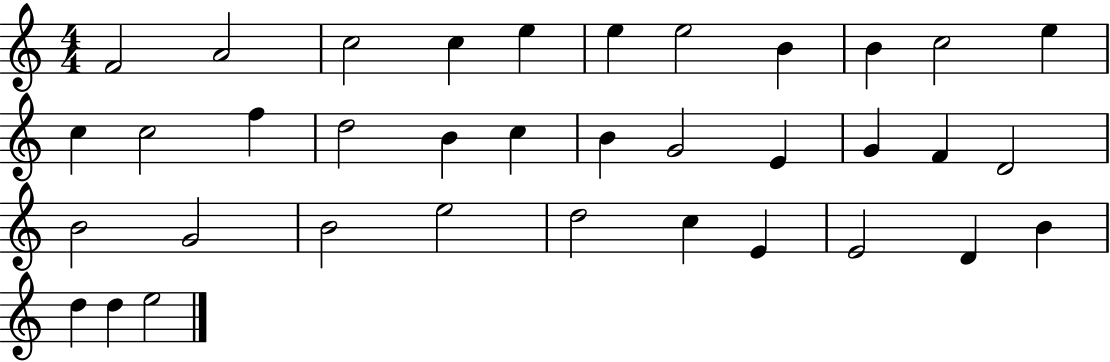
F4/h A4/h C5/h C5/q E5/q E5/q E5/h B4/q B4/q C5/h E5/q C5/q C5/h F5/q D5/h B4/q C5/q B4/q G4/h E4/q G4/q F4/q D4/h B4/h G4/h B4/h E5/h D5/h C5/q E4/q E4/h D4/q B4/q D5/q D5/q E5/h